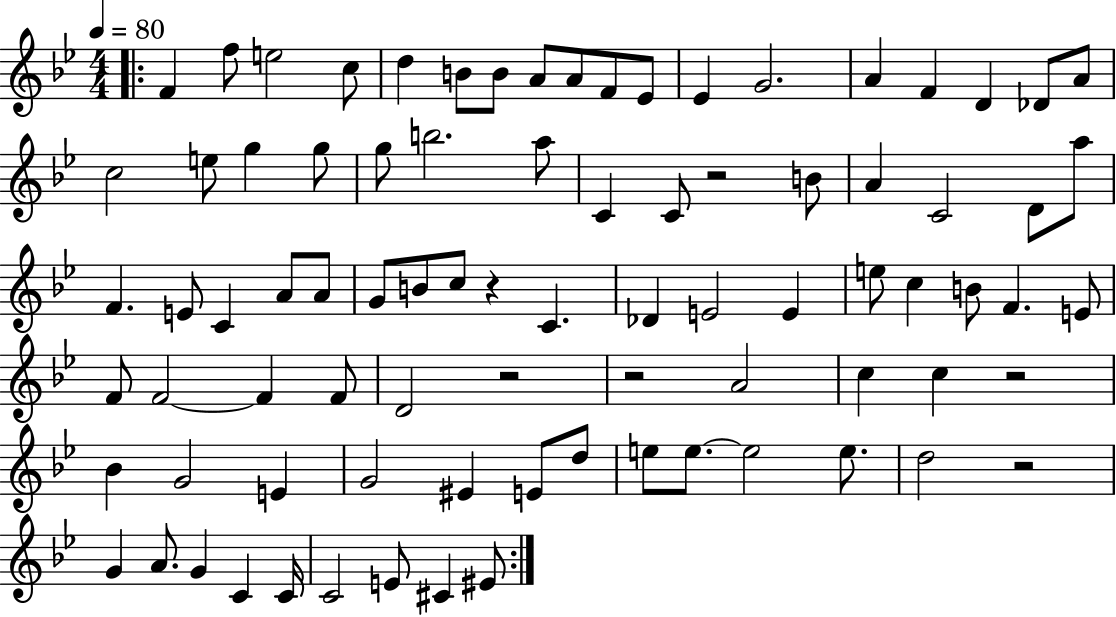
F4/q F5/e E5/h C5/e D5/q B4/e B4/e A4/e A4/e F4/e Eb4/e Eb4/q G4/h. A4/q F4/q D4/q Db4/e A4/e C5/h E5/e G5/q G5/e G5/e B5/h. A5/e C4/q C4/e R/h B4/e A4/q C4/h D4/e A5/e F4/q. E4/e C4/q A4/e A4/e G4/e B4/e C5/e R/q C4/q. Db4/q E4/h E4/q E5/e C5/q B4/e F4/q. E4/e F4/e F4/h F4/q F4/e D4/h R/h R/h A4/h C5/q C5/q R/h Bb4/q G4/h E4/q G4/h E#4/q E4/e D5/e E5/e E5/e. E5/h E5/e. D5/h R/h G4/q A4/e. G4/q C4/q C4/s C4/h E4/e C#4/q E#4/e